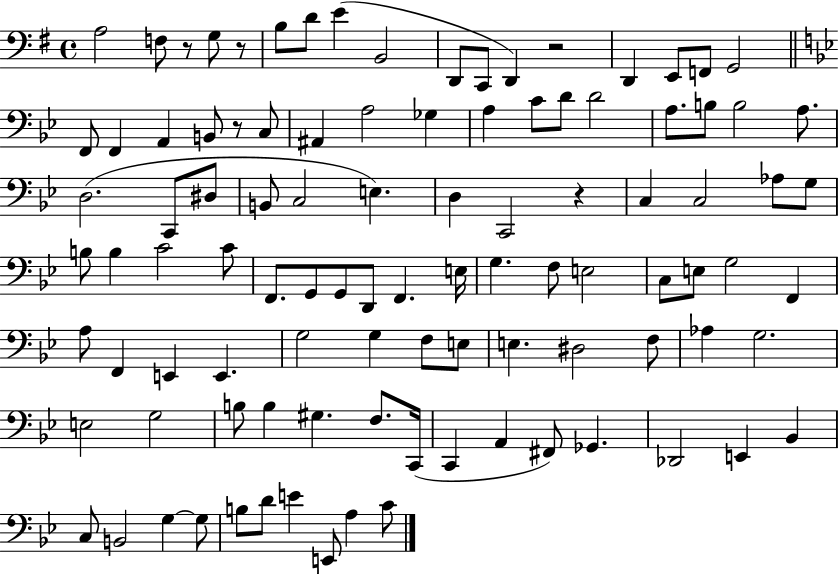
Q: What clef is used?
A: bass